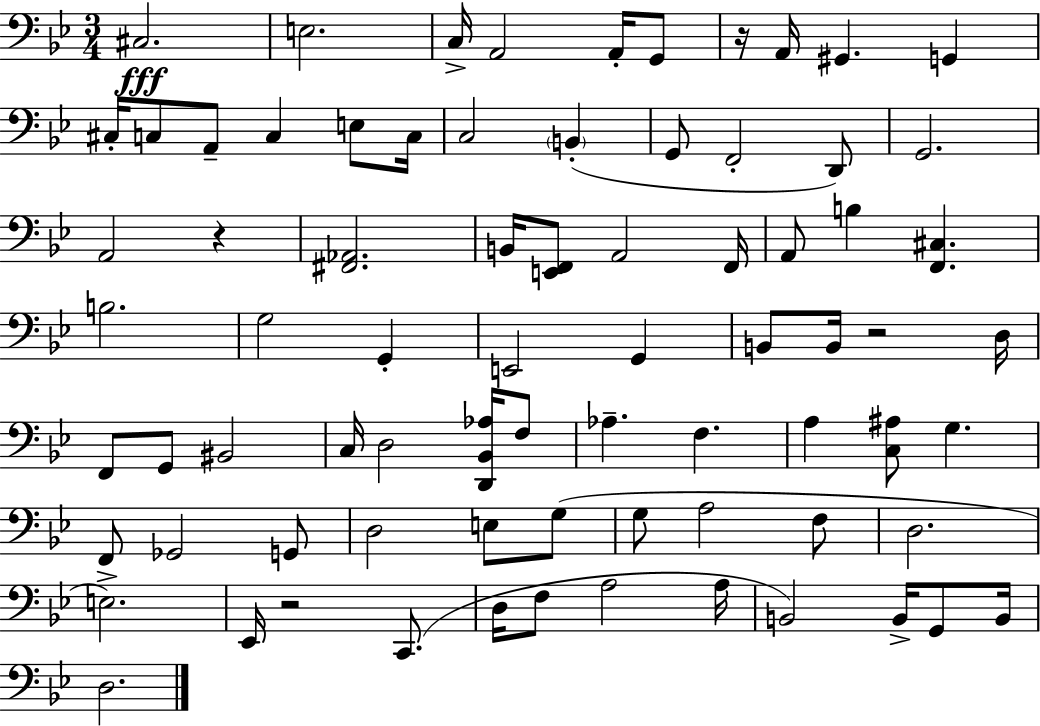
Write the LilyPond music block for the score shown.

{
  \clef bass
  \numericTimeSignature
  \time 3/4
  \key g \minor
  cis2.\fff | e2. | c16-> a,2 a,16-. g,8 | r16 a,16 gis,4. g,4 | \break cis16-. c8 a,8-- c4 e8 c16 | c2 \parenthesize b,4-.( | g,8 f,2-. d,8) | g,2. | \break a,2 r4 | <fis, aes,>2. | b,16 <e, f,>8 a,2 f,16 | a,8 b4 <f, cis>4. | \break b2. | g2 g,4-. | e,2 g,4 | b,8 b,16 r2 d16 | \break f,8 g,8 bis,2 | c16 d2 <d, bes, aes>16 f8 | aes4.-- f4. | a4 <c ais>8 g4. | \break f,8 ges,2 g,8 | d2 e8 g8( | g8 a2 f8 | d2. | \break e2.->) | ees,16 r2 c,8.( | d16 f8 a2 a16 | b,2) b,16-> g,8 b,16 | \break d2. | \bar "|."
}